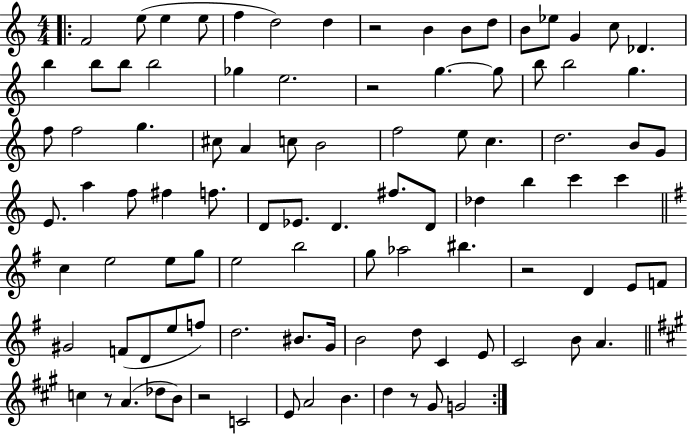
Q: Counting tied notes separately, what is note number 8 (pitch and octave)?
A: B4